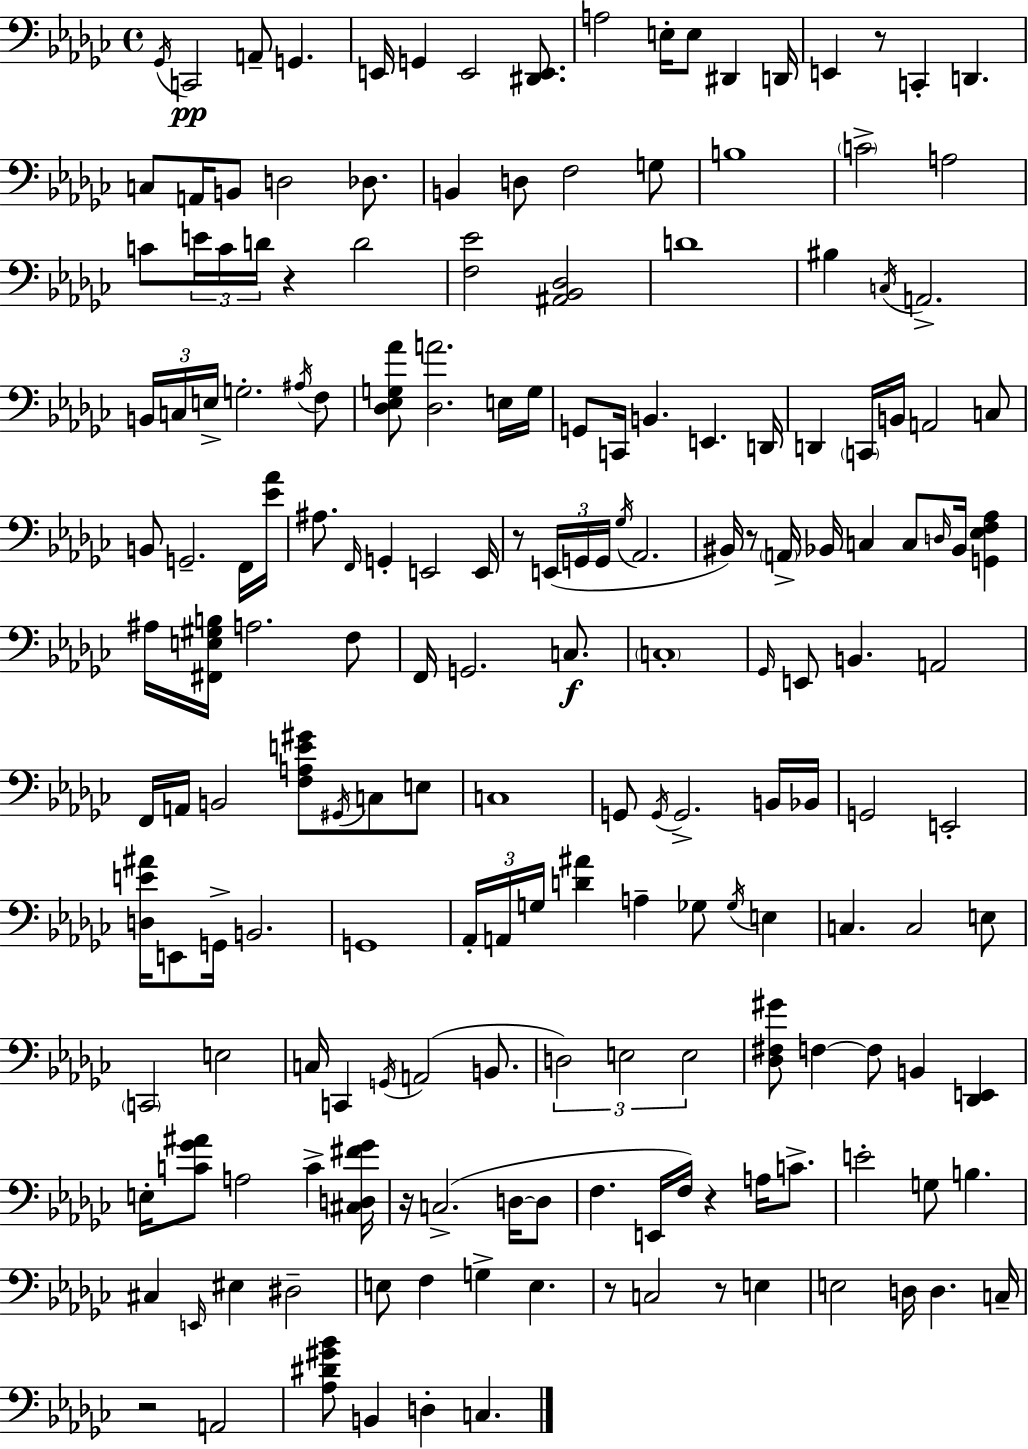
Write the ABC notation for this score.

X:1
T:
M:C
L:1/8
K:Ebm clef=bass
{/G,,/2} !pp!=C,,4 !tenuto!=A,, =G,,3 | =E,,/2 =G,,2 =E,,4 [^D,,=E,,]3/2 | =A,4 .=E,/2 =E, ^D,,2 =D,,/2 | =E,,2 z .=C,,2 =D,,3 |
=C, =A,,/2 =B,, =D,4 _D,3/2 | =B,,2 =D, F,4 =G, | =B,8 | !accent!=C4 =A,4 |
=C (3=E/2 =C/2 =D/2 z2 =D4 | [F,E]4 [^A,,B,,D,]4 | =D8 | ^B,2 {/=C,/2} !accent!=A,,6 |
(3=B,,/2 =C,/2 !accent!=E,/2 .=G,6 {/^A,/2} F, | [D,E,=G,A] [D,=A]6 =E,/2 =G,/2 | =G,, =C,,/2 =B,,3 =E,,3 =D,,/2 | =D,,2 =C,,/2 =B,,/2 =A,,4 =C, |
=B,, !tenuto!=G,,6 F,,/2 [EA]/2 | ^A,3/2 {F,,/2} .=G,,2 =E,,4 =E,,/2 | z (3(=E,,/2 =G,,/2 =G,,/2 {/_G,/2} A,,6 | ^B,,/2) z !accent!=A,,/2 _B,,/2 =C,2 =C, {=D,/2} _B,,/2 [=G,,E,F,_A,]2 |
^A,/2 [^F,,=E,^G,=B,]/2 =A,6 =F, | F,,/2 =G,,6 !f!=C,3/2 | .=C,8 | {G,,/2} =E,, =B,,3 =A,,4 |
F,,/2 =A,,/2 =B,,4 [F,=A,=E^G] {/^G,,/2} =C, =E, | =C,8 | =G,, {/=G,,/2} !accent!=G,,6 =B,,/2 _B,,/2 | =G,,4 .=E,,4 |
[=D,=E^A]/2 =E,, !accent!=G,,/2 =B,,6 | =G,,8 | (3.A,,/2 =A,,/2 =G,/2 [=D^A]2 !tenuto!=A,2 _G, {/_G,/2} =E,2 | =C,3 =C,4 =E, |
=C,,4 =E,4 | =C,/2 =C,,2 {/=G,,/2} (=A,,4 =B,,3/2 | (3=D,4) =E,4 =E,4 | [D,^F,^G] =F,2- =F, =B,,2 [D,,=E,,]2 |
.=E,/2 [=CG^A] =A,4 !accent!=C2 [^C,=D,^FG]/2 | z/2 (!accent!=C,6 =D,/2- =D, | F,3 =E,,/2 F,/2) z2 =A,/2 !accent!=C3/2 | .=E4 =G, =B,3 |
^C,2 {=E,,/2} ^E,2 !tenuto!^D,4 | =E, F,2 !accent!=G,2 =E,3 | z =C,4 z =E,2 | =E,4 =D,/2 =D,3 !tenuto!=C,/2 |
z4 =A,,4 | [A,^D^GB] =B,,2 .=D,2 =C,3 |]